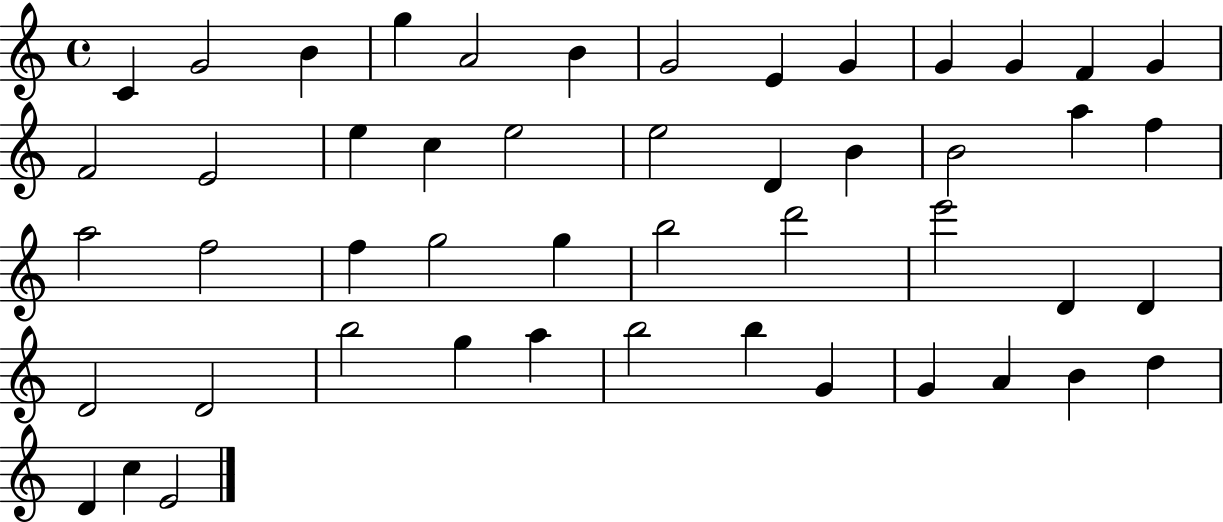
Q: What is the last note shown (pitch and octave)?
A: E4